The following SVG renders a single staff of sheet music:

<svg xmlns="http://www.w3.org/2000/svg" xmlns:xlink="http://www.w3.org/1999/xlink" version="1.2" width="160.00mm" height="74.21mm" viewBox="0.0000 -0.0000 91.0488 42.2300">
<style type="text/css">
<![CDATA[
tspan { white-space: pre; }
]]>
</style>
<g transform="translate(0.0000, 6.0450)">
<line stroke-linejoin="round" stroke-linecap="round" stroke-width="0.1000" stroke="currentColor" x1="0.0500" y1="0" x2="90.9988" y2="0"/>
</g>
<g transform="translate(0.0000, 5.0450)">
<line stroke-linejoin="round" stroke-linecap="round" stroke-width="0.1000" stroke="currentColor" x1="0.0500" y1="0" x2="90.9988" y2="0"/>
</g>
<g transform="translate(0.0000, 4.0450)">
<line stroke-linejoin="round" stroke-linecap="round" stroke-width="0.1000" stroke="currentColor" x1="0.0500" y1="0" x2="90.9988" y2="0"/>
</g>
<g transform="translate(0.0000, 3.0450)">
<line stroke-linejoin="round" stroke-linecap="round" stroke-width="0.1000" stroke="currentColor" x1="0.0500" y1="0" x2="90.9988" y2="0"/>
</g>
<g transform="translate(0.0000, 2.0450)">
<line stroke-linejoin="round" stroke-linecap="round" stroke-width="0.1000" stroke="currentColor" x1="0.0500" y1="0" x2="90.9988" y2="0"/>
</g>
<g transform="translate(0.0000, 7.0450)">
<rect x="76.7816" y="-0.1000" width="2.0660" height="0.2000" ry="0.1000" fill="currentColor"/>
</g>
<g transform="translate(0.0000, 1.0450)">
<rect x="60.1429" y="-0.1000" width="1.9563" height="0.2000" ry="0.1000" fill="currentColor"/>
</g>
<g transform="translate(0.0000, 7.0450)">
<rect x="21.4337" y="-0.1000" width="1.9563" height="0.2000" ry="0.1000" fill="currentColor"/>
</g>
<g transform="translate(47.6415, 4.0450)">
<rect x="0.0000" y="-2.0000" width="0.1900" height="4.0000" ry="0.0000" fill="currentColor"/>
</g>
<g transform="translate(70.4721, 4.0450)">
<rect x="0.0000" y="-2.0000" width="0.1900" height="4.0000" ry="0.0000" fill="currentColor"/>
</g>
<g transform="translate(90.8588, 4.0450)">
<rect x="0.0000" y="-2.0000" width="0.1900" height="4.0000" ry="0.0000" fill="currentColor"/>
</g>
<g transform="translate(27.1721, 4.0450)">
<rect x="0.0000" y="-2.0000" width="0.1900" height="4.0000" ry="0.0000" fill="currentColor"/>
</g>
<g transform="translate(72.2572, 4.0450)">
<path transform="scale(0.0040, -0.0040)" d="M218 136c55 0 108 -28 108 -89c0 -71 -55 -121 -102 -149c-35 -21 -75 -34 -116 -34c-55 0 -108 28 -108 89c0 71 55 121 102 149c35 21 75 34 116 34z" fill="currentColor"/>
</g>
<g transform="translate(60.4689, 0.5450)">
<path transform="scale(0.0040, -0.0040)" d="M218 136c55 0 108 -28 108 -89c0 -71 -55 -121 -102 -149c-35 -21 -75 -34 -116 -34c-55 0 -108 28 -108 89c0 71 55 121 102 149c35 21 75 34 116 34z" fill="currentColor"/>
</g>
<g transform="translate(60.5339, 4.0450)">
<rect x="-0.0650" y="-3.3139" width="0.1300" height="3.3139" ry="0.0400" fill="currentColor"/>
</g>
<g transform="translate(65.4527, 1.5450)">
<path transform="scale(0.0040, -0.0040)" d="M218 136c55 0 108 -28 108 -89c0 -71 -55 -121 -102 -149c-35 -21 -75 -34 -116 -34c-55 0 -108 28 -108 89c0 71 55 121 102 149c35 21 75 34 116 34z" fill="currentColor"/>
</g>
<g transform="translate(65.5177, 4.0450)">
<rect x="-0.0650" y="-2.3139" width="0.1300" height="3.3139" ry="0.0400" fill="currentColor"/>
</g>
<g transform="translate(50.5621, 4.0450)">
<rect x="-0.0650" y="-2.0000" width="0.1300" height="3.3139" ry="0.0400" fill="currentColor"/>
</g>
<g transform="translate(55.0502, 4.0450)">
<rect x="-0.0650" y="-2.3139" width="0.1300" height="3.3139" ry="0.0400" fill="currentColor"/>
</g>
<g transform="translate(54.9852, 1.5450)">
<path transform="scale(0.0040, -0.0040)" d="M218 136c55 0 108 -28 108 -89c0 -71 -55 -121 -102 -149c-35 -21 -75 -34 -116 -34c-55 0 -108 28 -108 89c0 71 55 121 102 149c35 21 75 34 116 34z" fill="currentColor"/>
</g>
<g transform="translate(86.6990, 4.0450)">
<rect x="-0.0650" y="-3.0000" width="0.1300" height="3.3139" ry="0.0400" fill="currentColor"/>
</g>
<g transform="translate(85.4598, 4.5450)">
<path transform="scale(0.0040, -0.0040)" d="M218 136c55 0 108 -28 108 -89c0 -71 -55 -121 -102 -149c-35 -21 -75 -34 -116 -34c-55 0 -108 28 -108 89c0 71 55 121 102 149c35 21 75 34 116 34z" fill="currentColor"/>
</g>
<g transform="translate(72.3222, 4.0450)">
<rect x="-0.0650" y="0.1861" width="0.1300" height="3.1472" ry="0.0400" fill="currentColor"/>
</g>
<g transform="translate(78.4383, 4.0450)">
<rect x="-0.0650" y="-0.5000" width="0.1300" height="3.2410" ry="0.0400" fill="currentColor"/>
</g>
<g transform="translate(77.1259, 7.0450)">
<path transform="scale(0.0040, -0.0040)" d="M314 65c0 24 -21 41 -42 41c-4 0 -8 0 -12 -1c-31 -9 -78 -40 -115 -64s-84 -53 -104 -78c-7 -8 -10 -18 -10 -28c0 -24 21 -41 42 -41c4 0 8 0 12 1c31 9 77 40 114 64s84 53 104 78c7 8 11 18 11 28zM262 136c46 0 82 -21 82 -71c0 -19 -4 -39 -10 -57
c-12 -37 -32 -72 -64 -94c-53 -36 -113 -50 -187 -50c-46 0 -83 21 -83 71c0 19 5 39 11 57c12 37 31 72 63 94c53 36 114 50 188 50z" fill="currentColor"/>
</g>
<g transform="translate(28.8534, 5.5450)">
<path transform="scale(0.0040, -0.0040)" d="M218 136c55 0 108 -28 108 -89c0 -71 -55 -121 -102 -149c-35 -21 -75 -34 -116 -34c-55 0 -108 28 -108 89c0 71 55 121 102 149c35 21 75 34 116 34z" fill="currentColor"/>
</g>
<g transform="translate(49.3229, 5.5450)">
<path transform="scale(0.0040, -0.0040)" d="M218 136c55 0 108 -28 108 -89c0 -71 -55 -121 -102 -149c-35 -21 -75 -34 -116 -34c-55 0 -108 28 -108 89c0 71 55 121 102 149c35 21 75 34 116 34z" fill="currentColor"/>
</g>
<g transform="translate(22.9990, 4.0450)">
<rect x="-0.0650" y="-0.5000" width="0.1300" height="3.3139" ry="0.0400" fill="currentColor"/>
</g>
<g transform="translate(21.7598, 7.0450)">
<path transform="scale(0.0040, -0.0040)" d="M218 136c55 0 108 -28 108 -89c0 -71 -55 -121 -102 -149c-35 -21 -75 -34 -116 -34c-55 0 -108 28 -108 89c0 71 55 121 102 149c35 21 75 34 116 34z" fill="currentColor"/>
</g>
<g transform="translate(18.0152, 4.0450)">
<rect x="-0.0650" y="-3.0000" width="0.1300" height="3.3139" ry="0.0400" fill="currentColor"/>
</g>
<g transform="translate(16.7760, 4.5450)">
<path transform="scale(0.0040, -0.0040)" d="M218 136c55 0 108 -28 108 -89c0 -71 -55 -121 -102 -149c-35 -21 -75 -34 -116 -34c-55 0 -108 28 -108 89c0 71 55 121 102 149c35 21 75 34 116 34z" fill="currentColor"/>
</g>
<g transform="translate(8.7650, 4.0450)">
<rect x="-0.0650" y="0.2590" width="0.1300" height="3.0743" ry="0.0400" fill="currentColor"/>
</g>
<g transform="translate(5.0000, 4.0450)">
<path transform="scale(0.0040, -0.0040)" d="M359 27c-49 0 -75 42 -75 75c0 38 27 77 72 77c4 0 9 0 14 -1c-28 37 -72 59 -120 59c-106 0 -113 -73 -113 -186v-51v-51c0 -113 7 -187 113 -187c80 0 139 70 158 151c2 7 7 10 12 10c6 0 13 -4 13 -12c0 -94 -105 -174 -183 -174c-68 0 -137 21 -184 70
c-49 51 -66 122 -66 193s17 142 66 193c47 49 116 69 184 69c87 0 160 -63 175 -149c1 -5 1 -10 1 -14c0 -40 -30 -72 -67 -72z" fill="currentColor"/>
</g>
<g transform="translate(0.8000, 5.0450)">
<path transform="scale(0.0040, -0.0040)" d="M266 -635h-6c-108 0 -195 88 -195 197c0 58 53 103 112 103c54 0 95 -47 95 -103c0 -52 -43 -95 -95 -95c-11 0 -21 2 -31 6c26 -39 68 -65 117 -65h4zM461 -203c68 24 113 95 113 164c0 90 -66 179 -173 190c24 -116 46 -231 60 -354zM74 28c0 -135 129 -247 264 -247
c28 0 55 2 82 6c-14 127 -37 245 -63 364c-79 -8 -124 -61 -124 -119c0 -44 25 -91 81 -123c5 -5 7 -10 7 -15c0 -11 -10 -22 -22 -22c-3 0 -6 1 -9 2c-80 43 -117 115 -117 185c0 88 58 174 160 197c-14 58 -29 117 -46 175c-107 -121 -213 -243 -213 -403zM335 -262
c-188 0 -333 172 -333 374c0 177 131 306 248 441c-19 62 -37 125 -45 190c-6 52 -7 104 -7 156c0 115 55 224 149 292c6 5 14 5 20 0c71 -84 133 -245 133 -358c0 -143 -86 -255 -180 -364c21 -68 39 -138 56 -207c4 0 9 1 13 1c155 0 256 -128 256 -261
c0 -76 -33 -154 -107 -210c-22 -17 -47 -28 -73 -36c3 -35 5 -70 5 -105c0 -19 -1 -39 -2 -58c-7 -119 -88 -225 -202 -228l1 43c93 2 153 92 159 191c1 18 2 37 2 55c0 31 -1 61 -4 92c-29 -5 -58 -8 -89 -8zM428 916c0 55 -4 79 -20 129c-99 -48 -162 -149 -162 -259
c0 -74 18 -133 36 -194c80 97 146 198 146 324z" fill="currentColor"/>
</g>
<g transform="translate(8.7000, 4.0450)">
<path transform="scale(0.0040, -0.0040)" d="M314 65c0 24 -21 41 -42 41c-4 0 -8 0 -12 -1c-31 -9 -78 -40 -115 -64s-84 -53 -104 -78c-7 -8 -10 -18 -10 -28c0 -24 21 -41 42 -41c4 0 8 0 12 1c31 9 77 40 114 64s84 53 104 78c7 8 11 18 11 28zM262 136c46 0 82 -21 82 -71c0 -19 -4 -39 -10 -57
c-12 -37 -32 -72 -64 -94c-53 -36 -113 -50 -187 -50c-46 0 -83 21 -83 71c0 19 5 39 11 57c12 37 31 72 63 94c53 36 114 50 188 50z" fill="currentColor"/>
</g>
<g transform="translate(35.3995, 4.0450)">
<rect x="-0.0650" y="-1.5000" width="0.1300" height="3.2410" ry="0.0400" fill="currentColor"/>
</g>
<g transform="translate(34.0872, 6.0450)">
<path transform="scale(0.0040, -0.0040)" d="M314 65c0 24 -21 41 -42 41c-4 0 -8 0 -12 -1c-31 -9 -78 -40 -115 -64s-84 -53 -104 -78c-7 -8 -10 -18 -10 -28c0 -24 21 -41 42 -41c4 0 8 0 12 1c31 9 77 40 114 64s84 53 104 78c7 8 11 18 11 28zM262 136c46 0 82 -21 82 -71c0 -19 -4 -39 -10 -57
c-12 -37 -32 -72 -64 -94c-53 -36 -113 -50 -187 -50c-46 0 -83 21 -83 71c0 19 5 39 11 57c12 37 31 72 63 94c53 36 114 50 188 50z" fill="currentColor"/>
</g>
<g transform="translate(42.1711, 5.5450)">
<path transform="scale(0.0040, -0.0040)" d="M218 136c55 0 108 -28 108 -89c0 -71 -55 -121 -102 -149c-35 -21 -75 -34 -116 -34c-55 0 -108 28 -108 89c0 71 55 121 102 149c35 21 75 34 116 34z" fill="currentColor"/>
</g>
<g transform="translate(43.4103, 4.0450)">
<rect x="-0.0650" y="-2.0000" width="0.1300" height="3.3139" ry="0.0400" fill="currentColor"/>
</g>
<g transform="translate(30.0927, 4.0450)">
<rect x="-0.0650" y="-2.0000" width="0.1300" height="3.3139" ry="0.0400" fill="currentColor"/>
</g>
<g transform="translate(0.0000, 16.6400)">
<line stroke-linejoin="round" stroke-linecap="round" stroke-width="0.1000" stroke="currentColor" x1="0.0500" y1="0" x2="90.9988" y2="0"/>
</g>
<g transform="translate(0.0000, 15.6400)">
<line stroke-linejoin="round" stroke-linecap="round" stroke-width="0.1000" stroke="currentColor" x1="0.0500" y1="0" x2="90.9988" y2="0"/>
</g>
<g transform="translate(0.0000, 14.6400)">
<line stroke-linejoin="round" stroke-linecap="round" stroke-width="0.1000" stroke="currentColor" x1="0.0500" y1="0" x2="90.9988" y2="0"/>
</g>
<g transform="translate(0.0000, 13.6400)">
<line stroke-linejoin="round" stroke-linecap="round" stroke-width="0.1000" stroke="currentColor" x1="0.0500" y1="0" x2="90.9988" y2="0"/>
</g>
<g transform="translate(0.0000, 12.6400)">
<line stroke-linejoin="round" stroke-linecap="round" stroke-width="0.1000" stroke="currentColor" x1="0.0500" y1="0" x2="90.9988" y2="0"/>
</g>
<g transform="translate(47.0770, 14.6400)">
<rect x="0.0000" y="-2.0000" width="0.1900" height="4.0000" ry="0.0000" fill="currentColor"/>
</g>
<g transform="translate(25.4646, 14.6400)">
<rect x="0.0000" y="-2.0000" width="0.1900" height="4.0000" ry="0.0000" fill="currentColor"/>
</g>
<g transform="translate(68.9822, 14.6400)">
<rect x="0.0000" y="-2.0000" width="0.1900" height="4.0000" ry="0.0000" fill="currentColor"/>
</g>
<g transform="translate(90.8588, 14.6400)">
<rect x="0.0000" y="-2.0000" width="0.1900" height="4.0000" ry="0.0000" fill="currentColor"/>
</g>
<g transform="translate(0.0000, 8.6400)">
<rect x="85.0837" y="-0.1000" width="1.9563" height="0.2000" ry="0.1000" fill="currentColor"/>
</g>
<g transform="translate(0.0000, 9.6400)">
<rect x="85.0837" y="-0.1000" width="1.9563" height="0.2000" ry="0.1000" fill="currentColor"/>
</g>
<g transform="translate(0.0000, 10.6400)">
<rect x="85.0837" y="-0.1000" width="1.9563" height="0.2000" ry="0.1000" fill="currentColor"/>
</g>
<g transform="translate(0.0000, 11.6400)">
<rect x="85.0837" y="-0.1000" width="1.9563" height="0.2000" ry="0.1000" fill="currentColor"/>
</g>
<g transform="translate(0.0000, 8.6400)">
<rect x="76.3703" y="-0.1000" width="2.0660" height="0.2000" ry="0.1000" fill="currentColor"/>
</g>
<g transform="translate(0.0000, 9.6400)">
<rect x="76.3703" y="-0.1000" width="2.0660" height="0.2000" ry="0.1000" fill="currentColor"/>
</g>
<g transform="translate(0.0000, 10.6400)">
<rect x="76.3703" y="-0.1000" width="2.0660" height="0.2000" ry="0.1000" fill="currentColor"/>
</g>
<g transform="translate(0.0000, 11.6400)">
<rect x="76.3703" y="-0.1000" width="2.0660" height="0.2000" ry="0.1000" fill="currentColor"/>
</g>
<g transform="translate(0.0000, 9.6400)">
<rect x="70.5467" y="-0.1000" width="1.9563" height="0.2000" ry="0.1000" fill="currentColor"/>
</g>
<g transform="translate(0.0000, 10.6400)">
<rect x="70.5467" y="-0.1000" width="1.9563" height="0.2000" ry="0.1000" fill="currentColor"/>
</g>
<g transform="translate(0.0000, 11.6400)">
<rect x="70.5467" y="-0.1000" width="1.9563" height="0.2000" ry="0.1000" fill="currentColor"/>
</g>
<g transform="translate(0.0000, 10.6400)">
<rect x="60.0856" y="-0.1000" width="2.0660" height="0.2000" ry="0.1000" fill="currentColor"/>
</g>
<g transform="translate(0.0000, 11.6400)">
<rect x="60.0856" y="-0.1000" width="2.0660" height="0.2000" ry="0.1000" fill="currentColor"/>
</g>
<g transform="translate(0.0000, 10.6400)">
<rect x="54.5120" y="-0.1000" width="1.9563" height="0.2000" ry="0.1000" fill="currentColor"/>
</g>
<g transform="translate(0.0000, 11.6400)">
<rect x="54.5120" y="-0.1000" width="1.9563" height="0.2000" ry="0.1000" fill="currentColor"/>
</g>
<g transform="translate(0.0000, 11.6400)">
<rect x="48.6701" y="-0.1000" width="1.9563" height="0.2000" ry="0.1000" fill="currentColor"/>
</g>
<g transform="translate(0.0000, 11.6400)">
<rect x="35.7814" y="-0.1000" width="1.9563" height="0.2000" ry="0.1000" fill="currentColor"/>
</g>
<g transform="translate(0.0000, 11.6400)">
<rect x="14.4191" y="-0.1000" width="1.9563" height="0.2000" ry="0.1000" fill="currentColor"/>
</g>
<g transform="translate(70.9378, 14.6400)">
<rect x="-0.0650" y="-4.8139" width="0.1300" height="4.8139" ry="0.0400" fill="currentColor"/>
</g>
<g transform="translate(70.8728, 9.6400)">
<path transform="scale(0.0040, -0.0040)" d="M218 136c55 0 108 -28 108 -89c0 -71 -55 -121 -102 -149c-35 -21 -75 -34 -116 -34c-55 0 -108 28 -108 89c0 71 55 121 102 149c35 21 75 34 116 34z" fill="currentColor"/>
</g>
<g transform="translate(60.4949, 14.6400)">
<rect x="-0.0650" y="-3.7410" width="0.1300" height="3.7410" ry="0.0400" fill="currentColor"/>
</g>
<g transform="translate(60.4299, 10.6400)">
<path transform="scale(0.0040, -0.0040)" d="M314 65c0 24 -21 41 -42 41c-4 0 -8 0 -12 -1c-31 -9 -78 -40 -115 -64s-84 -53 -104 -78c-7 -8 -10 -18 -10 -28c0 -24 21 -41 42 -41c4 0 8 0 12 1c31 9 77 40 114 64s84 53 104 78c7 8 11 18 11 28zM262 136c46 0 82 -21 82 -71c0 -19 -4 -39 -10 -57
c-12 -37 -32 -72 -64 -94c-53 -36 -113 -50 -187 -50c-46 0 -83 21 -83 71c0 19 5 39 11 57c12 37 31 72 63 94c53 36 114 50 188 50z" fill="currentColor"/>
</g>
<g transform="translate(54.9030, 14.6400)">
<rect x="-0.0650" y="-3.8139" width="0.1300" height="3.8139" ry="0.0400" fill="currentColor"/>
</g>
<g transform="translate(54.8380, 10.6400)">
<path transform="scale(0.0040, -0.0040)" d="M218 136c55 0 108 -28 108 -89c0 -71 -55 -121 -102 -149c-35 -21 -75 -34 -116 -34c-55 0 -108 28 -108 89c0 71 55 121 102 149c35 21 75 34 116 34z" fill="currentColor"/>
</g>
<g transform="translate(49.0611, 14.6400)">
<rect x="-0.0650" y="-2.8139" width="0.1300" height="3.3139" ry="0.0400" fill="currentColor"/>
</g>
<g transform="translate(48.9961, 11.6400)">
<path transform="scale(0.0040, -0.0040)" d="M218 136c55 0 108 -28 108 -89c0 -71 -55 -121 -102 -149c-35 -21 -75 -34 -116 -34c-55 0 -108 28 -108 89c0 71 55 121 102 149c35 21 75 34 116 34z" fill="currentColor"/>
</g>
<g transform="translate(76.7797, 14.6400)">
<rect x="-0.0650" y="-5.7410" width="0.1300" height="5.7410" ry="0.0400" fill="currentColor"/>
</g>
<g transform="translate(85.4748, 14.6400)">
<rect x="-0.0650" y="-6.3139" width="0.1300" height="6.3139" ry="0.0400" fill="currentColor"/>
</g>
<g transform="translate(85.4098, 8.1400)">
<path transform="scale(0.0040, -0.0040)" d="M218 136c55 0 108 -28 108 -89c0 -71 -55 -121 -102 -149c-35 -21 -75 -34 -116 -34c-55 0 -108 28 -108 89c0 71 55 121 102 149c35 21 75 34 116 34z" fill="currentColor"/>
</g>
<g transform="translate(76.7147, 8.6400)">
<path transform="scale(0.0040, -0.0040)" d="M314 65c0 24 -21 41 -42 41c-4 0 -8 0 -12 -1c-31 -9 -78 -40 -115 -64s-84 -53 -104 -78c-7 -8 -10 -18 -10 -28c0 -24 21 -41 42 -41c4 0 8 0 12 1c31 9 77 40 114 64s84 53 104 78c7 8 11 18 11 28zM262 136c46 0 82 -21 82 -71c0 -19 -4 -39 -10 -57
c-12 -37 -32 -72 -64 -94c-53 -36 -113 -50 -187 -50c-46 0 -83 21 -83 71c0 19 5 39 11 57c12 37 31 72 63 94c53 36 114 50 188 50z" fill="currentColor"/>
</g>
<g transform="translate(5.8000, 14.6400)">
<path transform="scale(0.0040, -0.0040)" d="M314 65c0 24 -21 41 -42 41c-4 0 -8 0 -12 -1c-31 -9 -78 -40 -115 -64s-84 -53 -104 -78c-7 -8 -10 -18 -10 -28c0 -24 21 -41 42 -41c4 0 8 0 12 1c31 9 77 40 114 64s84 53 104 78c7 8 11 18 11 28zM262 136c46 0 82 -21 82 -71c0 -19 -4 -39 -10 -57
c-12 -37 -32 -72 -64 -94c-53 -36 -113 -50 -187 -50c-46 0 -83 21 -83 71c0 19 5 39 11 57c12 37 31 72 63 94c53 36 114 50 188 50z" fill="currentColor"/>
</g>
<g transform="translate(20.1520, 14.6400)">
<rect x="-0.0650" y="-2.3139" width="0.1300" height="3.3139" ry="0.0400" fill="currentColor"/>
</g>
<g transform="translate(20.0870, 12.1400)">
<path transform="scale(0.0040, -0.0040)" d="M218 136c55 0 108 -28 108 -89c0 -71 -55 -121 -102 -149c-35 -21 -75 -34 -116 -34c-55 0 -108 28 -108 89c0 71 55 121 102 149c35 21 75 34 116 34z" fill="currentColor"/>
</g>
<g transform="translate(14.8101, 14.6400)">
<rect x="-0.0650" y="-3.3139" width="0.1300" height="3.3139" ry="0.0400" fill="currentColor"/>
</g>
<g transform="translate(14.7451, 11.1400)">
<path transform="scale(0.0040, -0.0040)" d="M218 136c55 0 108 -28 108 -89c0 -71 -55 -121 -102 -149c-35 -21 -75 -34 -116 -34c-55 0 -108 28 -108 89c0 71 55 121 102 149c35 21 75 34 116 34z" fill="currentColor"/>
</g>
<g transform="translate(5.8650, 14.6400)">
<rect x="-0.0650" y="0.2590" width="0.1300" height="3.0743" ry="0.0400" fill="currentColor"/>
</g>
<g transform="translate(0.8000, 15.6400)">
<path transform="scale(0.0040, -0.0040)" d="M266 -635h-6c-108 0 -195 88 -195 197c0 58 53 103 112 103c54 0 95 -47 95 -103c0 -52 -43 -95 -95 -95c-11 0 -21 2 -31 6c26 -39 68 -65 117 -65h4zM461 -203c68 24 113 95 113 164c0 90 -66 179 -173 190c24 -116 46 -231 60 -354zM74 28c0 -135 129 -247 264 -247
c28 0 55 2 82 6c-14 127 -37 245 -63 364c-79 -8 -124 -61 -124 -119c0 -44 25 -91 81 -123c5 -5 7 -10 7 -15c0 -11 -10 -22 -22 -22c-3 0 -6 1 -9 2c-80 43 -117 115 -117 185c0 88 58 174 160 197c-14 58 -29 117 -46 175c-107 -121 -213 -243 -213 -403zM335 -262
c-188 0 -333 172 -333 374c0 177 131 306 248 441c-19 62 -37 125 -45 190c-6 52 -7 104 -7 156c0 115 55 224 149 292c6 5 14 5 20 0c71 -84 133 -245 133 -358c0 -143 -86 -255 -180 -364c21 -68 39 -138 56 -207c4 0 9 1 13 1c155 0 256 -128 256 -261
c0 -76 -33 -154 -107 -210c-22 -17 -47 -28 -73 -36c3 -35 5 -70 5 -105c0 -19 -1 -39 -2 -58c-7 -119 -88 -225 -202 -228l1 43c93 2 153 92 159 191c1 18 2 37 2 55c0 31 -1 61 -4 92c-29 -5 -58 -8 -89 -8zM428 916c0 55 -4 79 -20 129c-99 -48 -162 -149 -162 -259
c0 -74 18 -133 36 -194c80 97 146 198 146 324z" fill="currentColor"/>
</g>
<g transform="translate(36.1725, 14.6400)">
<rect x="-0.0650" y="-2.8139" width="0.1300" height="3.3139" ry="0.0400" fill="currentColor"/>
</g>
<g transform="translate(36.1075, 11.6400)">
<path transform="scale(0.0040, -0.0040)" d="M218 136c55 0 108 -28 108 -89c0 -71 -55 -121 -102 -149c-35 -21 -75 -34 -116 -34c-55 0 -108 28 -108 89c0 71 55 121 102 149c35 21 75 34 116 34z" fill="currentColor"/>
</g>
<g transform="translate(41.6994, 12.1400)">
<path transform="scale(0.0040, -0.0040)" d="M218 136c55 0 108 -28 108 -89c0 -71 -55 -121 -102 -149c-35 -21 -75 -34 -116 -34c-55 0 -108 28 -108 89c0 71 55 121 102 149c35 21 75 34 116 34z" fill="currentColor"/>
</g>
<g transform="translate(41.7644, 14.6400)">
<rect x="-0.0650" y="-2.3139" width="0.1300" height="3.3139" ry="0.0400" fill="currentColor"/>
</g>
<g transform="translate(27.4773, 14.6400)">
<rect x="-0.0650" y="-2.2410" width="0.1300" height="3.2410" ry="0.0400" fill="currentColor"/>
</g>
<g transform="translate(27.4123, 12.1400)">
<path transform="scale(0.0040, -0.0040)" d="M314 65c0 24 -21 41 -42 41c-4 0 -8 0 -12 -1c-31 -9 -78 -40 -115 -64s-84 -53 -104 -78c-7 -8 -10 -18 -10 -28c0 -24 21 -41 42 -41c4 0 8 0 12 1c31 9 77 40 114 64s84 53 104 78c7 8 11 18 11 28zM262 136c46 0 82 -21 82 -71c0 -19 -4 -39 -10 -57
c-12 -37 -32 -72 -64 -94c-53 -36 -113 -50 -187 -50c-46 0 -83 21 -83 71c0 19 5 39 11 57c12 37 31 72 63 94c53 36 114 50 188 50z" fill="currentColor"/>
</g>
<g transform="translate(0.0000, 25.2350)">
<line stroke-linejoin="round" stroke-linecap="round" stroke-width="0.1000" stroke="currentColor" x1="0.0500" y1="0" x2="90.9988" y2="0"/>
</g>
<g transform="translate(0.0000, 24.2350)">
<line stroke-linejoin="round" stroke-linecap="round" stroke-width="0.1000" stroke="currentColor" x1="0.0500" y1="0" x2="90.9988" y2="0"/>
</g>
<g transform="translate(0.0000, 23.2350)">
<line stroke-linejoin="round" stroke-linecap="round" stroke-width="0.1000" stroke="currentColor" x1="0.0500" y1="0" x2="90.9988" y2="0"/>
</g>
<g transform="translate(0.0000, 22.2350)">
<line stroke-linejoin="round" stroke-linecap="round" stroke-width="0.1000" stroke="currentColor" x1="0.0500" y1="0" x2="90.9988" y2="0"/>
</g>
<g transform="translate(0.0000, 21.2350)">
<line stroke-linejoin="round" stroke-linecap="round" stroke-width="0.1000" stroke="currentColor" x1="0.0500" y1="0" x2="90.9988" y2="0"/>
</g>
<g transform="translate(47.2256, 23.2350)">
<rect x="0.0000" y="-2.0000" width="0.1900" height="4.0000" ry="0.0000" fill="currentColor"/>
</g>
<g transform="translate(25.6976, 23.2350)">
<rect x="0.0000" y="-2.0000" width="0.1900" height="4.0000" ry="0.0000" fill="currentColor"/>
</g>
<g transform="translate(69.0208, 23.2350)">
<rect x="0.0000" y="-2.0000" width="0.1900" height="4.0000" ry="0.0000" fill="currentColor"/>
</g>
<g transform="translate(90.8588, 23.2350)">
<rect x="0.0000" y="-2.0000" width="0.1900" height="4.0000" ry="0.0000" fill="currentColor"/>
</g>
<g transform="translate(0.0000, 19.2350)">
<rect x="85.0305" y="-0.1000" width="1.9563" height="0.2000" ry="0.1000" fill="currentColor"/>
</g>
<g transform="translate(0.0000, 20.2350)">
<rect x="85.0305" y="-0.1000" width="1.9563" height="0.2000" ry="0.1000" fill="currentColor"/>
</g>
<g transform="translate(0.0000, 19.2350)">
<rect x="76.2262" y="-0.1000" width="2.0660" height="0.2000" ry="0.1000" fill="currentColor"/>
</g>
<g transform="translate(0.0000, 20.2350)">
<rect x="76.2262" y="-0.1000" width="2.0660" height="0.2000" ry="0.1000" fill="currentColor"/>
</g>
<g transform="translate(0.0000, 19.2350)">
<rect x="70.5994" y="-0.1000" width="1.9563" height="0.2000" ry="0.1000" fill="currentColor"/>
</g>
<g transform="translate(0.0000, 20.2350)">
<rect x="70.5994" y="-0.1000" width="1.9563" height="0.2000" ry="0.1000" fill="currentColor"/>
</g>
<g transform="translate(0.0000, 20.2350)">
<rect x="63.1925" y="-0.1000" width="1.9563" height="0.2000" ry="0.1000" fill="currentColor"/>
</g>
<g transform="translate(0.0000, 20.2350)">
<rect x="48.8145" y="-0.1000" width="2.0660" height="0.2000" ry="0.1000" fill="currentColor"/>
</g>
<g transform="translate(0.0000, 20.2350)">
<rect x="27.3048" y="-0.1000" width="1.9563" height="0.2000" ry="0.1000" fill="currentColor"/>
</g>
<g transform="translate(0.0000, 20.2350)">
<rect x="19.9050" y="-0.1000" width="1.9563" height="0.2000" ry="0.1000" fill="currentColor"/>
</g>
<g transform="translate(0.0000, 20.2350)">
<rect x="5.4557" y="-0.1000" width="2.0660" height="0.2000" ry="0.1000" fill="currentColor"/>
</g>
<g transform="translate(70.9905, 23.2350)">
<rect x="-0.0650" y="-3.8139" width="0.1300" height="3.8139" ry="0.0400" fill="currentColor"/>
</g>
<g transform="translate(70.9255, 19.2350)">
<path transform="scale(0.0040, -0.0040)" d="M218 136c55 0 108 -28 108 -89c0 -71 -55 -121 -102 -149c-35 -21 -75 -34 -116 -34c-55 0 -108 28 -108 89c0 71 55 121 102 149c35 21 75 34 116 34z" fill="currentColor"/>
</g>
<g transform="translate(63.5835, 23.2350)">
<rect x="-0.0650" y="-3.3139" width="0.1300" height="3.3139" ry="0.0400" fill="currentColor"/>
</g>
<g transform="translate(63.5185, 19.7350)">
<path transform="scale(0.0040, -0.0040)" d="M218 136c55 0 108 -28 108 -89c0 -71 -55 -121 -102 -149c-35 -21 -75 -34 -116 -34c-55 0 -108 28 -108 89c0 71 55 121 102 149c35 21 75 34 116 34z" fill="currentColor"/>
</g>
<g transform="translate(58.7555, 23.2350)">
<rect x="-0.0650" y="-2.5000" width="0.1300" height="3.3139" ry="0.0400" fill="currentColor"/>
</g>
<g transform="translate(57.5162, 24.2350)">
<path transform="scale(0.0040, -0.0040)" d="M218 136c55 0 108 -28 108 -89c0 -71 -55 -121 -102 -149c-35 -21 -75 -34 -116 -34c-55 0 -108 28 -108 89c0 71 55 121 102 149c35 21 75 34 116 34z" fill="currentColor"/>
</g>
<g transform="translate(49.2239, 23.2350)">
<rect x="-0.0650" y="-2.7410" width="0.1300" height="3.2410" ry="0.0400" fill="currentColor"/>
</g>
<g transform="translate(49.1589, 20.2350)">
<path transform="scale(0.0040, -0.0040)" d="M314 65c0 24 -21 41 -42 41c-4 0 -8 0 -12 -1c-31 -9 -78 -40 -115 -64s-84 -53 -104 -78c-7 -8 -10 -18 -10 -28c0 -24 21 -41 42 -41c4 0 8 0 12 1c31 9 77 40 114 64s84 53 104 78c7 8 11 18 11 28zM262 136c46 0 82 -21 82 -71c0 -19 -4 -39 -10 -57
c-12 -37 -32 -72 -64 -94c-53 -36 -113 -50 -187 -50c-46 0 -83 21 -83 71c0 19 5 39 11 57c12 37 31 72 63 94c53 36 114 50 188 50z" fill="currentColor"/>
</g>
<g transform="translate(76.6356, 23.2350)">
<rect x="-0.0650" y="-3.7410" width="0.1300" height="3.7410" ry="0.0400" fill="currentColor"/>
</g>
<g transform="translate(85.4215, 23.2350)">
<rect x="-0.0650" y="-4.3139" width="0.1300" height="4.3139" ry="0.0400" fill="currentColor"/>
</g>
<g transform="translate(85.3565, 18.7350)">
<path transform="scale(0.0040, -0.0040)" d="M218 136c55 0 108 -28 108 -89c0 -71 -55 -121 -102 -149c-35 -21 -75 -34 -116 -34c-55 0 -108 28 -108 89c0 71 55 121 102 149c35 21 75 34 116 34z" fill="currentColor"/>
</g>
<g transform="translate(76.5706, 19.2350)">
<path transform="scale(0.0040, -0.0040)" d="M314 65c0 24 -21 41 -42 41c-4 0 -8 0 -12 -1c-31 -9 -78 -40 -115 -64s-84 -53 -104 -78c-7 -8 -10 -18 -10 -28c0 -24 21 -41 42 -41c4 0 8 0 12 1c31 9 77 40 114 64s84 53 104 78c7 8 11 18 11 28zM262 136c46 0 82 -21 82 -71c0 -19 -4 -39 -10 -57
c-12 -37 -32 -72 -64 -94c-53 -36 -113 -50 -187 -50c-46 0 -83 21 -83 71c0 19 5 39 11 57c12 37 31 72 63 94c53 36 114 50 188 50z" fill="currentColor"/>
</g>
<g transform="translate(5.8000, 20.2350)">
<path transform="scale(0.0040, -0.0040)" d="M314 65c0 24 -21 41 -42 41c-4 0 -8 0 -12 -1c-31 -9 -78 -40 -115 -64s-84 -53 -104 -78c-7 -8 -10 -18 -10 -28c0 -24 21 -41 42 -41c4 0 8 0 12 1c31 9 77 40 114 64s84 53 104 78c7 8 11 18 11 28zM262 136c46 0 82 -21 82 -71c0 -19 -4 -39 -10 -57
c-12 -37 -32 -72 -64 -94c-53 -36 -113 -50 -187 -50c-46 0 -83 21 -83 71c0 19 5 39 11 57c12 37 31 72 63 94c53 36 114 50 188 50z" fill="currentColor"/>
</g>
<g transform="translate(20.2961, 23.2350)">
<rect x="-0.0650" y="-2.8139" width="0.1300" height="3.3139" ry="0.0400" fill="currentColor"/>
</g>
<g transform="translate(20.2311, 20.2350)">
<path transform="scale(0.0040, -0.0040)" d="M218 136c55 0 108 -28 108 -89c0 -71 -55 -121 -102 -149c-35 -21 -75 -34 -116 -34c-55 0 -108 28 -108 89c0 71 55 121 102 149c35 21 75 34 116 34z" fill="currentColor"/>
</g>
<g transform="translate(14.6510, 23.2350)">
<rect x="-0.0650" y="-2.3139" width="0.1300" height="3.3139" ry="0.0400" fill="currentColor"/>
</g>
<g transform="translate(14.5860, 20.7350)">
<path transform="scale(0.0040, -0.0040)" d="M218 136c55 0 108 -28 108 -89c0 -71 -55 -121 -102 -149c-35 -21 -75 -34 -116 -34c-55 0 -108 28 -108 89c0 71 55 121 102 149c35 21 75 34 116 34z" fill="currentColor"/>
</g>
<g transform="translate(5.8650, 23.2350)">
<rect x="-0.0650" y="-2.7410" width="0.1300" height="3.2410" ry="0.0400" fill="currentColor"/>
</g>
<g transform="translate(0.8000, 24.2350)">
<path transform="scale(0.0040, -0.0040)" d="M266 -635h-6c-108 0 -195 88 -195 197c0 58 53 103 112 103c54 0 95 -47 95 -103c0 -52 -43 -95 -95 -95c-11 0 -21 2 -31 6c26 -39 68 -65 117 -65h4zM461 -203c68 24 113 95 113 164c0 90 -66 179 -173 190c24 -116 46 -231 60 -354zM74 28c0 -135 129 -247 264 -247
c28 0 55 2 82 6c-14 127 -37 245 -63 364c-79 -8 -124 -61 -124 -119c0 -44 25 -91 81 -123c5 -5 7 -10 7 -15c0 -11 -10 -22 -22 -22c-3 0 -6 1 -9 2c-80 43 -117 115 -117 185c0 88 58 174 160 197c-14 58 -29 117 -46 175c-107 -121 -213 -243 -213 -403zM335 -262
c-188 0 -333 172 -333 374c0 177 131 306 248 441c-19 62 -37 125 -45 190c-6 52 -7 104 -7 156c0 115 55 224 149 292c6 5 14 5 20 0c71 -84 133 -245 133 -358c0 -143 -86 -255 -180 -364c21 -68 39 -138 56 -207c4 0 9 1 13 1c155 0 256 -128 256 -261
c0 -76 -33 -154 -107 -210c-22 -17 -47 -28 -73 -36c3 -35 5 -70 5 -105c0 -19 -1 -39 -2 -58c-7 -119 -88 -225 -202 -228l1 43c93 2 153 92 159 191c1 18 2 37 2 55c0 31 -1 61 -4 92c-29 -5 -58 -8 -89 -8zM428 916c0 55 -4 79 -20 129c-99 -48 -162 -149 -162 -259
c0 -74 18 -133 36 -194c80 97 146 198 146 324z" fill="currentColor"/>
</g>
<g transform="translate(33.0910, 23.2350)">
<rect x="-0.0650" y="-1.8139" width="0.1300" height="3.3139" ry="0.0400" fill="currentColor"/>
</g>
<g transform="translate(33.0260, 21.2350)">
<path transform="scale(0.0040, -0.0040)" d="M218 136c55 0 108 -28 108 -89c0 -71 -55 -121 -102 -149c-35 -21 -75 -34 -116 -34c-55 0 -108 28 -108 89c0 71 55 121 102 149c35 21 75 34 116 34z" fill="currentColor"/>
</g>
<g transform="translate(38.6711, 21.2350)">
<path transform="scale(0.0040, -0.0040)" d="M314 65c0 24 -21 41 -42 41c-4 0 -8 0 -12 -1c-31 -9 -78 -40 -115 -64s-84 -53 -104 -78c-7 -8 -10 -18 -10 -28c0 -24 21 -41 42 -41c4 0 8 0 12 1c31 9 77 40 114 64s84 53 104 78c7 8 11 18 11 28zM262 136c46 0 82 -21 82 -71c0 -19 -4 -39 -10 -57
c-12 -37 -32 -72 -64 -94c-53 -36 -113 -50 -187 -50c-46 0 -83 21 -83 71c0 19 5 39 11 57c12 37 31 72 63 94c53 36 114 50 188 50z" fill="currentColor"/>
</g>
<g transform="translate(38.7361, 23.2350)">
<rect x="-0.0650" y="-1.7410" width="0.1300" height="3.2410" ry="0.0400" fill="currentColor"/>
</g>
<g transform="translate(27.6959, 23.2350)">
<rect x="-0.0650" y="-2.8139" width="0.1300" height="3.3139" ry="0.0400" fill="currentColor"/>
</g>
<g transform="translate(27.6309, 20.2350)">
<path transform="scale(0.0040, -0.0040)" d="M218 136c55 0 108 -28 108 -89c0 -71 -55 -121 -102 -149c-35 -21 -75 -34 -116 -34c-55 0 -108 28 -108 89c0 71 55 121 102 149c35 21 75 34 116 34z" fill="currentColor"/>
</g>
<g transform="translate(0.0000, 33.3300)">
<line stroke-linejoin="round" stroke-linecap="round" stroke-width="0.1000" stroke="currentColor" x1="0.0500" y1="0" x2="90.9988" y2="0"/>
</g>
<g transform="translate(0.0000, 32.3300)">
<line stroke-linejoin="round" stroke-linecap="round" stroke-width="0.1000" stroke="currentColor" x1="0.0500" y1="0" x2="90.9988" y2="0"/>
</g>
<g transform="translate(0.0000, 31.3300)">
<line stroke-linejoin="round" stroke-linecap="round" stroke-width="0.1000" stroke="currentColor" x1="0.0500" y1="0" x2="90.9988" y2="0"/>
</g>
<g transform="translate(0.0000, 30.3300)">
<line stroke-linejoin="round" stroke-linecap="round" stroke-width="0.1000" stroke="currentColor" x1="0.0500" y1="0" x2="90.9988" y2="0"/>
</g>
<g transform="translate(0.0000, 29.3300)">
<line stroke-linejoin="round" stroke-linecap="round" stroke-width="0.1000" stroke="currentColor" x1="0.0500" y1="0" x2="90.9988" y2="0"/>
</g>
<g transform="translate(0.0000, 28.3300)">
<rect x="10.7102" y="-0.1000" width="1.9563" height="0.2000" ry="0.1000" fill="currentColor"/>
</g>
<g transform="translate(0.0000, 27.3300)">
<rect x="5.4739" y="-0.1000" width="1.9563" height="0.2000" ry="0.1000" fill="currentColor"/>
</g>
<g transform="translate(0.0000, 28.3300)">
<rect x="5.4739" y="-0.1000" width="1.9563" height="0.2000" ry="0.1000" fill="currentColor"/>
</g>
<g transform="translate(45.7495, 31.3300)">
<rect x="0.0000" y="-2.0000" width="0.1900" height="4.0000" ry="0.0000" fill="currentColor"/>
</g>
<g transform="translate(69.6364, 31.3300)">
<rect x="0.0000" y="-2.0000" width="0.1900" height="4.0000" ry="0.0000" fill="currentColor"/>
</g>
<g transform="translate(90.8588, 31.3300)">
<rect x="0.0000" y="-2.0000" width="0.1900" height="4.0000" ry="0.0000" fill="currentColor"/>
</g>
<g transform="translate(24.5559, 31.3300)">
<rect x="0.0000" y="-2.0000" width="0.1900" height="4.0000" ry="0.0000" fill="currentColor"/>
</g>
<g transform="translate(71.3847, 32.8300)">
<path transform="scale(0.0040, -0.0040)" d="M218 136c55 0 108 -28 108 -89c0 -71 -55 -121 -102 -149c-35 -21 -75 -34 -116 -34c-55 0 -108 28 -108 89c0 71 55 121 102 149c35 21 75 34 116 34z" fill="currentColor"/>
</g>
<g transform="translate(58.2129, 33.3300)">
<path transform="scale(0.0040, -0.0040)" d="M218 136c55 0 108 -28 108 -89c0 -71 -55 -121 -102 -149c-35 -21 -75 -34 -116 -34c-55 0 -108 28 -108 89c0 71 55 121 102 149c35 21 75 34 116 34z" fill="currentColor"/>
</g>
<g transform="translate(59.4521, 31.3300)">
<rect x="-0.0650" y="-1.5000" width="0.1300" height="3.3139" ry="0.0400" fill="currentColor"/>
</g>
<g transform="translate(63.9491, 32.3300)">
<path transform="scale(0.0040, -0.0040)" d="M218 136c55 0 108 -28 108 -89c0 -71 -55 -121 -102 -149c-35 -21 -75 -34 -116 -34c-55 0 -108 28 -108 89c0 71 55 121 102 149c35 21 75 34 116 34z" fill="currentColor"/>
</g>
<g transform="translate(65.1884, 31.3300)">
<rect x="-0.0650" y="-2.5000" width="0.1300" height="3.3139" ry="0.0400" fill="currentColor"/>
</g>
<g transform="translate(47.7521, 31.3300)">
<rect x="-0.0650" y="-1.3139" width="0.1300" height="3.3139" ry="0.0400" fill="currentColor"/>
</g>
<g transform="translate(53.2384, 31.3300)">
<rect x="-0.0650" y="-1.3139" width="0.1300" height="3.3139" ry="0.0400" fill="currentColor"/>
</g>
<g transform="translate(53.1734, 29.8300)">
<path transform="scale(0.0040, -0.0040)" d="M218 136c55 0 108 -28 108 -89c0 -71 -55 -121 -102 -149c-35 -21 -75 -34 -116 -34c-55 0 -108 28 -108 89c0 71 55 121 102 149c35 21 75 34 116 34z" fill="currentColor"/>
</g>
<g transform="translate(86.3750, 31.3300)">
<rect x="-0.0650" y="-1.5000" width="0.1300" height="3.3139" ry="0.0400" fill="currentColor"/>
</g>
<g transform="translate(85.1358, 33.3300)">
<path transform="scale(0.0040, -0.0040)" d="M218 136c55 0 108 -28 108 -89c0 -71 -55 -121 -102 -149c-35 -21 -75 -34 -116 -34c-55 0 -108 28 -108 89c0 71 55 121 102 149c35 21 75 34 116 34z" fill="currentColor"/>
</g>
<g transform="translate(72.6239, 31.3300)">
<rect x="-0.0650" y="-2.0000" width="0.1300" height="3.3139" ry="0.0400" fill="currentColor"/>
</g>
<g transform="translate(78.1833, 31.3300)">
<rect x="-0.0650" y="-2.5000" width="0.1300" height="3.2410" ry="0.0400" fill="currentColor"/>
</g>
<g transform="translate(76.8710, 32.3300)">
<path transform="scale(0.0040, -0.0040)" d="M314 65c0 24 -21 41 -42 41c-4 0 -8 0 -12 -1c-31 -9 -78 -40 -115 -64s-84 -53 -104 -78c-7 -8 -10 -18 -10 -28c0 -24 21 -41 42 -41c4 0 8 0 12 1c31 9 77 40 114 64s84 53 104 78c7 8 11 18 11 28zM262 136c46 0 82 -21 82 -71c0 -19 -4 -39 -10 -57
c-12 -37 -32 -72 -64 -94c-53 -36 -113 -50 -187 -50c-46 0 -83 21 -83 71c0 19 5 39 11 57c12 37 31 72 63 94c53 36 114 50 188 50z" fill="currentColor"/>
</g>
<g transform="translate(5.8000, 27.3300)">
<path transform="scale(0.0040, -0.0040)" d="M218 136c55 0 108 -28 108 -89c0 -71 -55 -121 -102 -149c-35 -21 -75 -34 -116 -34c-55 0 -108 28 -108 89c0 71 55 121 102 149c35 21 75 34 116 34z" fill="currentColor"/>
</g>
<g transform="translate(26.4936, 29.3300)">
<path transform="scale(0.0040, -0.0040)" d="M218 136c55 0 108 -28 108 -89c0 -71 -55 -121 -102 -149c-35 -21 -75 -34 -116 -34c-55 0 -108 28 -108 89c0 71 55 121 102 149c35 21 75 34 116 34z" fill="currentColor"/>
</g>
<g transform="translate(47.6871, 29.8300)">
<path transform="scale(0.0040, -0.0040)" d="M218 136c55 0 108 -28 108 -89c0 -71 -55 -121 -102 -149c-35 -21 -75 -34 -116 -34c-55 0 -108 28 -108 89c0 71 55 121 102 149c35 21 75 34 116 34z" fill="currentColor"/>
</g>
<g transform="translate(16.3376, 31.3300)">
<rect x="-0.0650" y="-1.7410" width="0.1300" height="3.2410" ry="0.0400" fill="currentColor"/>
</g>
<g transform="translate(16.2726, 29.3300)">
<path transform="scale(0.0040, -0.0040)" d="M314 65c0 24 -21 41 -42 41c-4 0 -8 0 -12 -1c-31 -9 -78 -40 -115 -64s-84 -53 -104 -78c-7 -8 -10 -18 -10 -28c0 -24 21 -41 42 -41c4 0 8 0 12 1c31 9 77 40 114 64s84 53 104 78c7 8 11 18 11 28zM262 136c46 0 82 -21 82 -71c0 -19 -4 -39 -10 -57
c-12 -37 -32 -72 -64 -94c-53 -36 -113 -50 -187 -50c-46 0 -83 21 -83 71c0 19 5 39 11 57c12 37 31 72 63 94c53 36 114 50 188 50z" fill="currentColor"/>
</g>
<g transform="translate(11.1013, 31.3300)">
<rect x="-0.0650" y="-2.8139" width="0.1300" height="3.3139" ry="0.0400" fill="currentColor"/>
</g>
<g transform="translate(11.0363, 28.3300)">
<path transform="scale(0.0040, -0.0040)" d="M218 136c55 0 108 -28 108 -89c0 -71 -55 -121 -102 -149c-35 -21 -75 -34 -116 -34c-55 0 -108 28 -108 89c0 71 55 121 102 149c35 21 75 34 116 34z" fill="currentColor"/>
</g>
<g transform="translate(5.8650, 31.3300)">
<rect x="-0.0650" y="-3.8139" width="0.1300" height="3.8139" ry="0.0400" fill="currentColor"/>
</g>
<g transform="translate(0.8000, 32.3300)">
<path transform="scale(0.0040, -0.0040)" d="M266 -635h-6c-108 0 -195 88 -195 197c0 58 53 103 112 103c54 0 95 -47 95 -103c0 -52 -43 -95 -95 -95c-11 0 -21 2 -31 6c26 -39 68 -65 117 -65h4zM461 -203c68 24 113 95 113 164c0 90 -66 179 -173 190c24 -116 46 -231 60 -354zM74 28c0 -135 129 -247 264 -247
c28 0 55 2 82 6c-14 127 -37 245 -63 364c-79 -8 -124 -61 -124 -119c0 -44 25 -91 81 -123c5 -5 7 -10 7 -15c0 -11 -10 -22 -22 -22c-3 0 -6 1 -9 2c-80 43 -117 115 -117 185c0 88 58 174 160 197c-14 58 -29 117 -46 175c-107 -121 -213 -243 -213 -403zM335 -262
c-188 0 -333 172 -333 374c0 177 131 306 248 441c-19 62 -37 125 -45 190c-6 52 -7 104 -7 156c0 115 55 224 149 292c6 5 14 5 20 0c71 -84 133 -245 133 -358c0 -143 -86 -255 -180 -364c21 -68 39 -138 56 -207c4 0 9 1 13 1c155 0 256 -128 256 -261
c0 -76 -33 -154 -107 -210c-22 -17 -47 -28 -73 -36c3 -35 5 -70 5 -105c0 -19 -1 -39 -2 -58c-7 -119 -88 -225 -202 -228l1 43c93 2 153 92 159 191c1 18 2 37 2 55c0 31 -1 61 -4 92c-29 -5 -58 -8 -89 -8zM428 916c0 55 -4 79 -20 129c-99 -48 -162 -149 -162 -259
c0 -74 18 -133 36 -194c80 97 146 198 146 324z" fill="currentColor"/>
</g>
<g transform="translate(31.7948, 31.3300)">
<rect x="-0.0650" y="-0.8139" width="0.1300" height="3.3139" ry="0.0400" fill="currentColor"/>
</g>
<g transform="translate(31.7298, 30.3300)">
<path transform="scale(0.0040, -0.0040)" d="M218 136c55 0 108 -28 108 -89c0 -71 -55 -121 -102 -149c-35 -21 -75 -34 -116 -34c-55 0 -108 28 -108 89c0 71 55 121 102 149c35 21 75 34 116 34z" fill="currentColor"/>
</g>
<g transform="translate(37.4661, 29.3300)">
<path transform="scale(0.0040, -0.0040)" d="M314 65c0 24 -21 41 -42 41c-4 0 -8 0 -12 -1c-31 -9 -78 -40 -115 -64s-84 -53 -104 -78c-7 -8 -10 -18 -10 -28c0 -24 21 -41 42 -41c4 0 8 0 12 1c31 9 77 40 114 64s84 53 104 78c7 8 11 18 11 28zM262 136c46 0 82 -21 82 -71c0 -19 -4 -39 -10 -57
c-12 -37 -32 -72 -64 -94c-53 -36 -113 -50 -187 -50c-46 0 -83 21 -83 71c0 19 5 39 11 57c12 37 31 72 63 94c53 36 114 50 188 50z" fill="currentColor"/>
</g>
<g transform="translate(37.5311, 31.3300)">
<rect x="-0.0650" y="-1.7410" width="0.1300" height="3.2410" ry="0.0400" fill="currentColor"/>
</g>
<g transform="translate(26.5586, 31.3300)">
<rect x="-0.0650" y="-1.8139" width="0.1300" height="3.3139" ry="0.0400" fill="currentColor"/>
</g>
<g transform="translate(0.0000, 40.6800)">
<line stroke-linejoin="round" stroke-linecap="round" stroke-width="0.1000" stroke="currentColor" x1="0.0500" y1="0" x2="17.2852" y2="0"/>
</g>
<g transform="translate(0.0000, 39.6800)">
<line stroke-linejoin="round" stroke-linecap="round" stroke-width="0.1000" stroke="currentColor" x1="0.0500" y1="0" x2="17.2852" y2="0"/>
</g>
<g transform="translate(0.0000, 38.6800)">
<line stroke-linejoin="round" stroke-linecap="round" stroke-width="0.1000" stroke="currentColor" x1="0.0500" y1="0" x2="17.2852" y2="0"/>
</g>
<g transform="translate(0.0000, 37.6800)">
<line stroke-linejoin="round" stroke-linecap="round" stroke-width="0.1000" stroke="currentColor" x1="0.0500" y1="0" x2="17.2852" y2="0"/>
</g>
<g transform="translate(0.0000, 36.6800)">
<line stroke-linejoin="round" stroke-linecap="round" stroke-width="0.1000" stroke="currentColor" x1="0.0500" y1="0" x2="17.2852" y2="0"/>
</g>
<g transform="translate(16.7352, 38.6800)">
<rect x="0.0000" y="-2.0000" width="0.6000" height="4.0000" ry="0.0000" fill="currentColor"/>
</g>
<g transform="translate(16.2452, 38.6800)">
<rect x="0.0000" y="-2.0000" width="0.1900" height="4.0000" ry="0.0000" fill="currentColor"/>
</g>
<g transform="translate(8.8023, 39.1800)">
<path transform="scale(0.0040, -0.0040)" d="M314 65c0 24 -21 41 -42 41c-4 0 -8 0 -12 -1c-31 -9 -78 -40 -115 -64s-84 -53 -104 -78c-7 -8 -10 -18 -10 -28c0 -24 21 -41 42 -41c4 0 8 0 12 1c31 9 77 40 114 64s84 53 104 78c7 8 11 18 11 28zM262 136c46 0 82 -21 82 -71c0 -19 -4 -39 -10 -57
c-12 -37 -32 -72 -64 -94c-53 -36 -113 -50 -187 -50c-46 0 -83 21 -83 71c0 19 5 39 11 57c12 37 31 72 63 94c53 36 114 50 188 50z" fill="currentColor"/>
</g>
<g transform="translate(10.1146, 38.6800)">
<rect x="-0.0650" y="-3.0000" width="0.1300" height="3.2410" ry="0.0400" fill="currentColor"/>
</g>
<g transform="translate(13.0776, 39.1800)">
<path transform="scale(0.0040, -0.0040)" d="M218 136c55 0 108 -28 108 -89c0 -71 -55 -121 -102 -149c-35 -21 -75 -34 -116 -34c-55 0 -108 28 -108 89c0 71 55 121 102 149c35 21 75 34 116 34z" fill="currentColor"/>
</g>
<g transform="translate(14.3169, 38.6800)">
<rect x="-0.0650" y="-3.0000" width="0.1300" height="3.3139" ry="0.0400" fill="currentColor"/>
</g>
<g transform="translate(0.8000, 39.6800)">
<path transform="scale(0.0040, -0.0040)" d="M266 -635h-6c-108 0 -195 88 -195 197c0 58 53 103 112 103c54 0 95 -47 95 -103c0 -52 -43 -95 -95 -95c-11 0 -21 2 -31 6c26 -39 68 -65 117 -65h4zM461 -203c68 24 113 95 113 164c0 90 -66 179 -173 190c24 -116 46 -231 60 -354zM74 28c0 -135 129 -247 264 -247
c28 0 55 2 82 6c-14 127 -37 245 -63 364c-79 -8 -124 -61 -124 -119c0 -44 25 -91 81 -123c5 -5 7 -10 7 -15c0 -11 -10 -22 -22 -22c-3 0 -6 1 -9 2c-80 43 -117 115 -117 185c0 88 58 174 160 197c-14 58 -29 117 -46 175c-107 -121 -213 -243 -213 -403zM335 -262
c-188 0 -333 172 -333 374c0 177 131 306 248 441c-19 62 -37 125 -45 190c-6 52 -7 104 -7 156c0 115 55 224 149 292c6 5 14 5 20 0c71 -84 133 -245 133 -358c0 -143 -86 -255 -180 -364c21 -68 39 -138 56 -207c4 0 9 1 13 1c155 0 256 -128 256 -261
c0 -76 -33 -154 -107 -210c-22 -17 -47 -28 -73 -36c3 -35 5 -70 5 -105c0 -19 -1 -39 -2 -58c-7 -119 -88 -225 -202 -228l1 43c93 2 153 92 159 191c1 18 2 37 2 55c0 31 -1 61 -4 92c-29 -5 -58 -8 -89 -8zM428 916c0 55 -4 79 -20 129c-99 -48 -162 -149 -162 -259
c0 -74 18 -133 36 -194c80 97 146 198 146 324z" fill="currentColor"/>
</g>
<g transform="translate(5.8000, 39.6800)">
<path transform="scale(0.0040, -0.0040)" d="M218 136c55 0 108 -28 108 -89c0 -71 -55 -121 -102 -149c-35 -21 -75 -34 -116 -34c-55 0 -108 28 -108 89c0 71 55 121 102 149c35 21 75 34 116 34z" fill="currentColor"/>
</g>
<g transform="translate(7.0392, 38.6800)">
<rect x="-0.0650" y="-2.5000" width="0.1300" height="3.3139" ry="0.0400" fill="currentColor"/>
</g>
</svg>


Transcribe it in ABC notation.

X:1
T:
M:C
L:1/8
K:C
B4 A2 C2 | F2 E4 F2 | F2 g2 b2 g2 | B2 C4 A2 |
B4 b2 g2 | g4 a2 g2 | a2 c'2 c'4 | e'2 g'4 a'2 |
a4 g2 a2 | a2 f2 f4 | a4 G2 b2 | c'2 c'4 d'2 |
c'2 a2 f4 | f2 d2 f4 | e2 e2 E2 G2 | F2 G4 E2 |
G2 A4 A2 |]